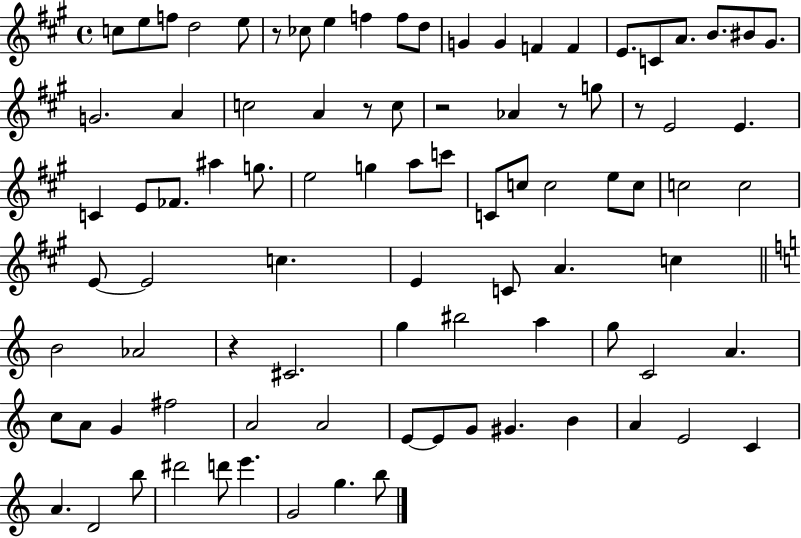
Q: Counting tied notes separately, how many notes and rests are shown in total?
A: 90